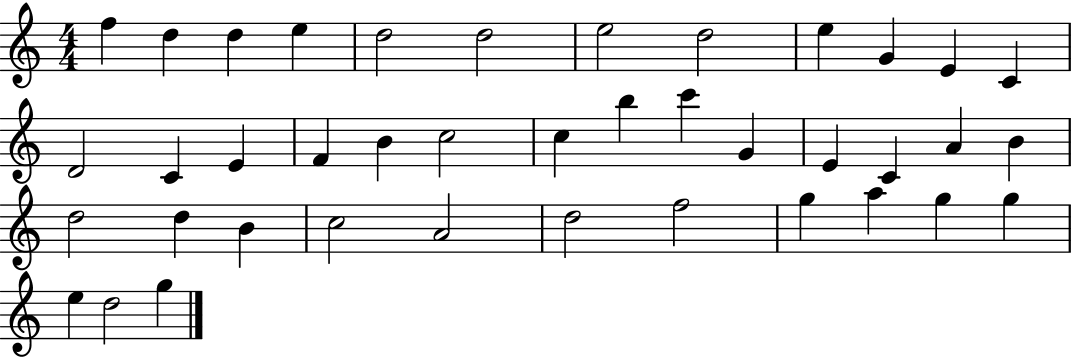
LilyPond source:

{
  \clef treble
  \numericTimeSignature
  \time 4/4
  \key c \major
  f''4 d''4 d''4 e''4 | d''2 d''2 | e''2 d''2 | e''4 g'4 e'4 c'4 | \break d'2 c'4 e'4 | f'4 b'4 c''2 | c''4 b''4 c'''4 g'4 | e'4 c'4 a'4 b'4 | \break d''2 d''4 b'4 | c''2 a'2 | d''2 f''2 | g''4 a''4 g''4 g''4 | \break e''4 d''2 g''4 | \bar "|."
}